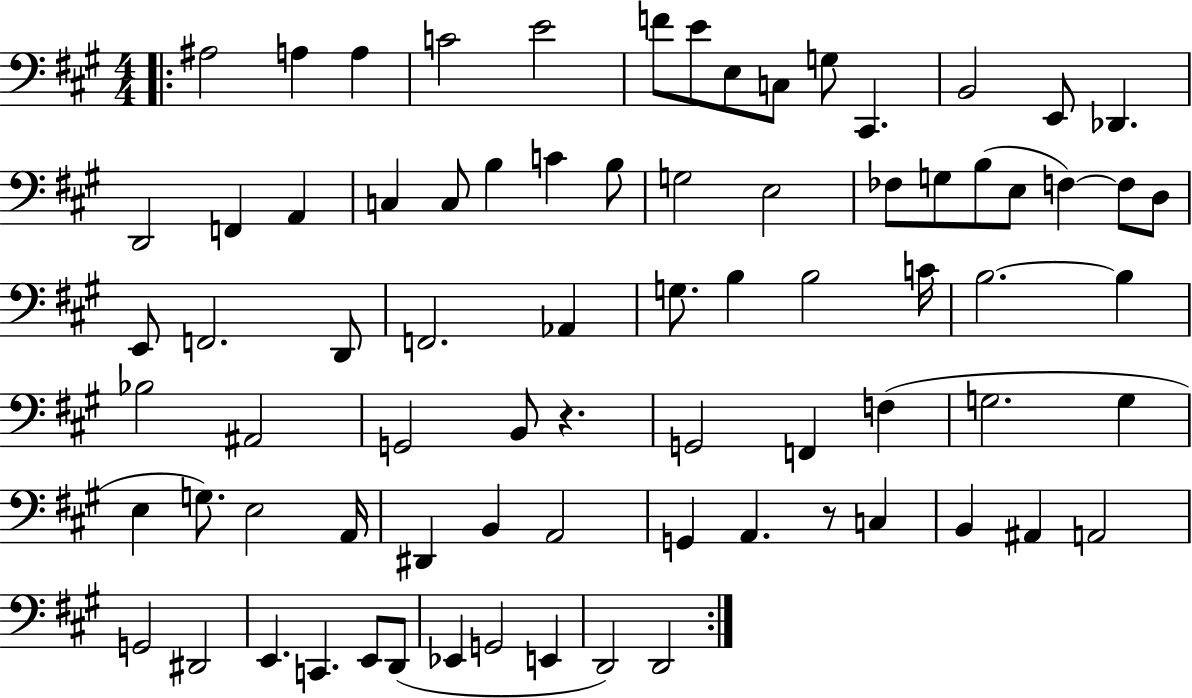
{
  \clef bass
  \numericTimeSignature
  \time 4/4
  \key a \major
  \repeat volta 2 { \bar ".|:" ais2 a4 a4 | c'2 e'2 | f'8 e'8 e8 c8 g8 cis,4. | b,2 e,8 des,4. | \break d,2 f,4 a,4 | c4 c8 b4 c'4 b8 | g2 e2 | fes8 g8 b8( e8 f4~) f8 d8 | \break e,8 f,2. d,8 | f,2. aes,4 | g8. b4 b2 c'16 | b2.~ b4 | \break bes2 ais,2 | g,2 b,8 r4. | g,2 f,4 f4( | g2. g4 | \break e4 g8.) e2 a,16 | dis,4 b,4 a,2 | g,4 a,4. r8 c4 | b,4 ais,4 a,2 | \break g,2 dis,2 | e,4. c,4. e,8 d,8( | ees,4 g,2 e,4 | d,2) d,2 | \break }
}